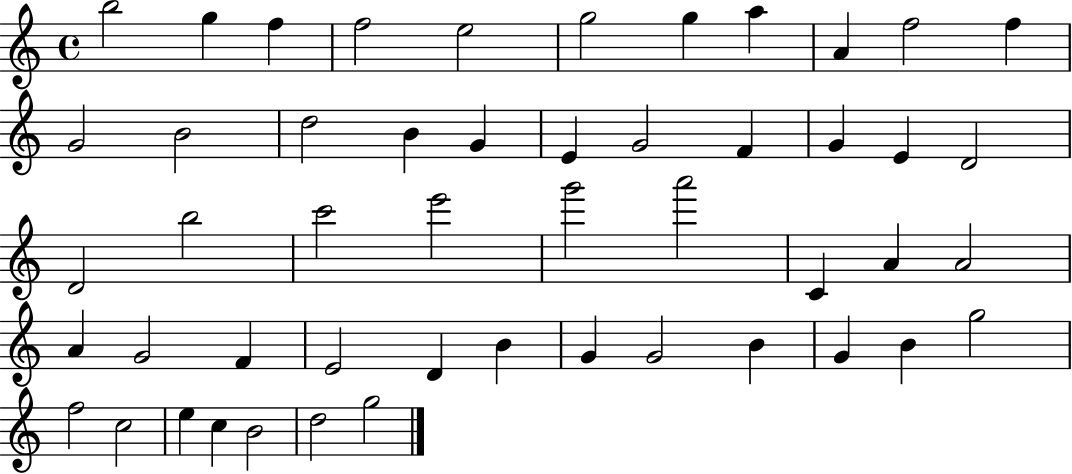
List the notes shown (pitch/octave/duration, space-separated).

B5/h G5/q F5/q F5/h E5/h G5/h G5/q A5/q A4/q F5/h F5/q G4/h B4/h D5/h B4/q G4/q E4/q G4/h F4/q G4/q E4/q D4/h D4/h B5/h C6/h E6/h G6/h A6/h C4/q A4/q A4/h A4/q G4/h F4/q E4/h D4/q B4/q G4/q G4/h B4/q G4/q B4/q G5/h F5/h C5/h E5/q C5/q B4/h D5/h G5/h